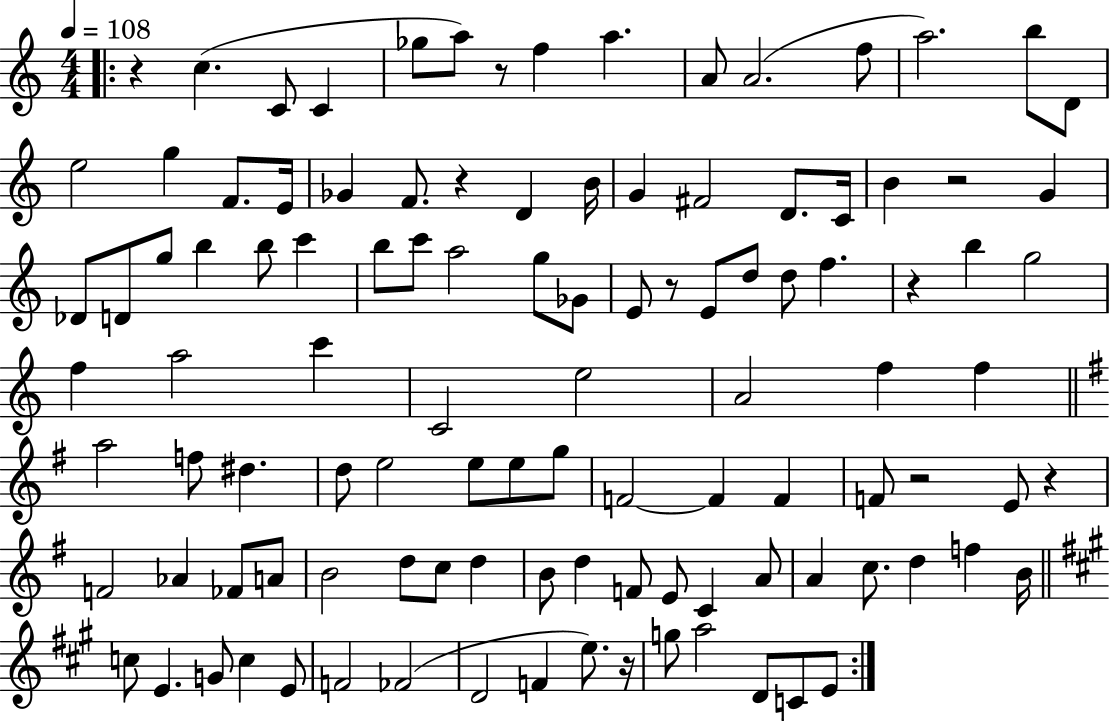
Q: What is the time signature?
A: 4/4